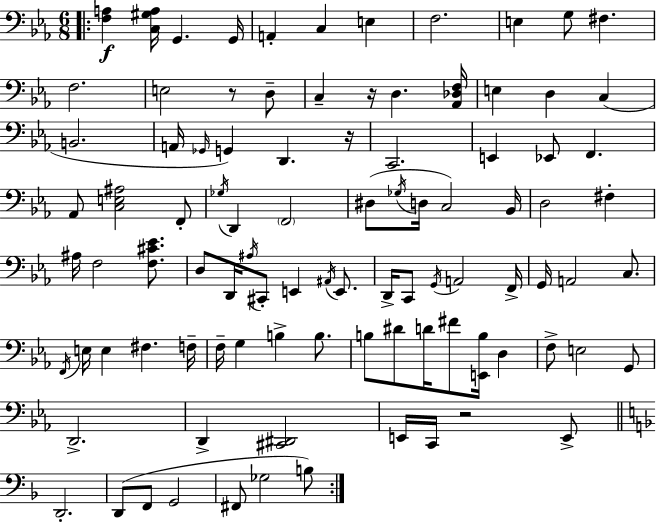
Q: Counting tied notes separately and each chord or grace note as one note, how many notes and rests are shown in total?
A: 95